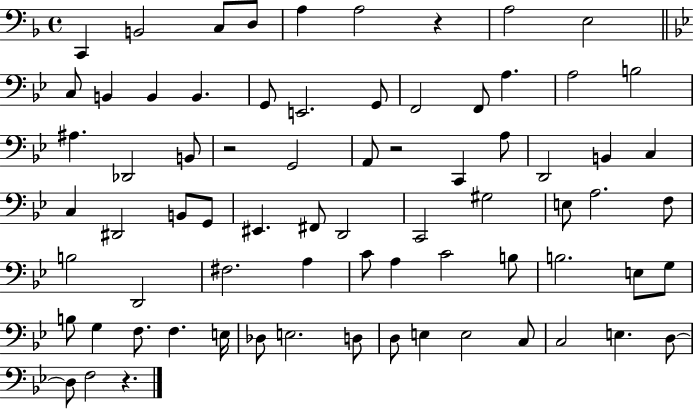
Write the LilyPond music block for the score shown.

{
  \clef bass
  \time 4/4
  \defaultTimeSignature
  \key f \major
  c,4 b,2 c8 d8 | a4 a2 r4 | a2 e2 | \bar "||" \break \key bes \major c8 b,4 b,4 b,4. | g,8 e,2. g,8 | f,2 f,8 a4. | a2 b2 | \break ais4. des,2 b,8 | r2 g,2 | a,8 r2 c,4 a8 | d,2 b,4 c4 | \break c4 dis,2 b,8 g,8 | eis,4. fis,8 d,2 | c,2 gis2 | e8 a2. f8 | \break b2 d,2 | fis2. a4 | c'8 a4 c'2 b8 | b2. e8 g8 | \break b8 g4 f8. f4. e16 | des8 e2. d8 | d8 e4 e2 c8 | c2 e4. d8~ | \break d8 f2 r4. | \bar "|."
}